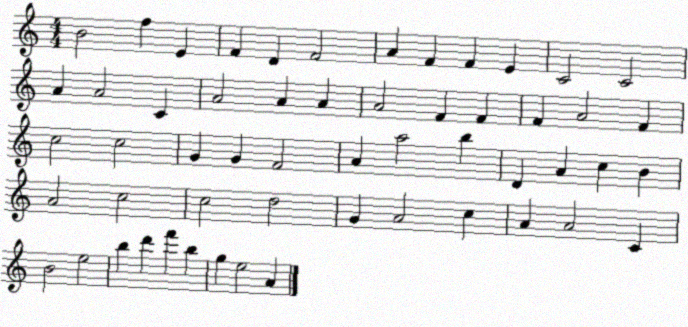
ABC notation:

X:1
T:
M:4/4
L:1/8
K:C
B4 f2 E2 | F2 D2 F4 | A2 F2 F2 E2 | C4 C4 |
A2 A4 C2 | A4 A2 A2 | A4 F2 F2 | F2 A4 F2 |
c4 c4 | G2 G2 F4 | A2 a4 b2 | D2 A2 c2 B2 |
A4 c4 | c4 d4 | G2 A4 c2 | A2 A4 C2 |
B4 e4 | b2 d'2 f'2 b2 | g2 e4 A2 |]